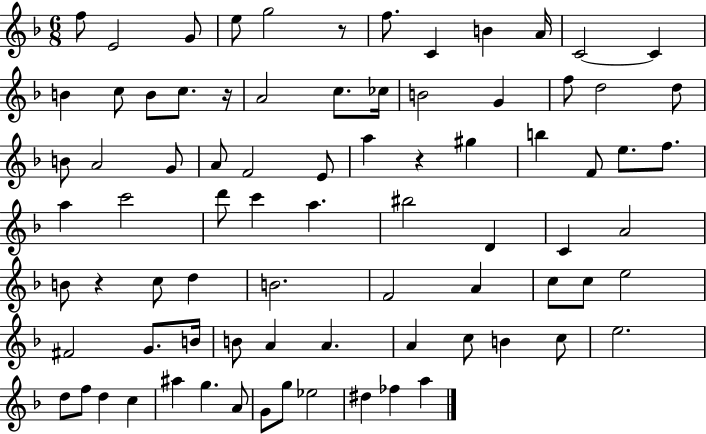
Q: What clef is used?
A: treble